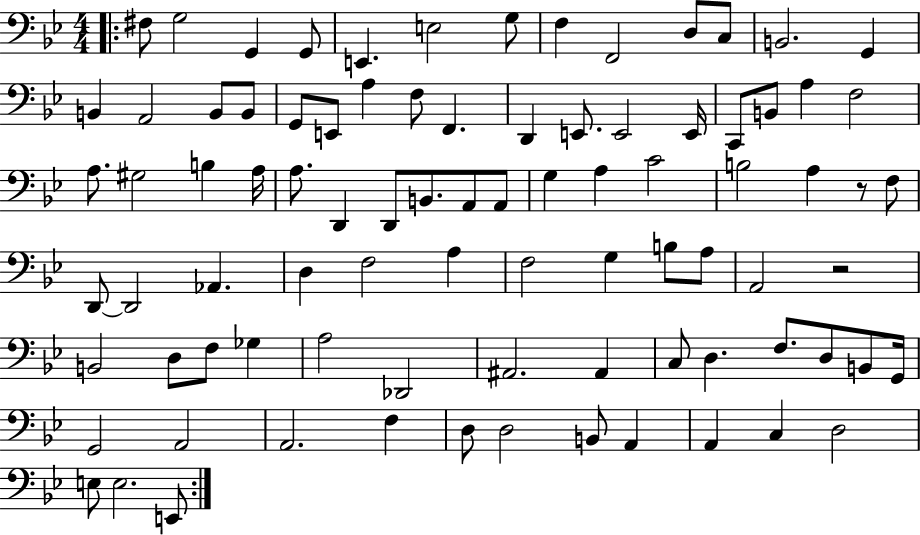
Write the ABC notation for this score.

X:1
T:
M:4/4
L:1/8
K:Bb clef=bass
|: ^F, G,4 G,,2 G,, | =E,,3 =E,4 G, | F,2 F,,4 D, C, | =B,,6 G,,2 |
=B,,2 A,,4 =B,, =B,, | G,, =E,, A,2 F, F,,3 | D,,2 =E,,3/2 =E,,4 =E,,/2 | C,, =B,, A,2 F,4 |
A,3/2 ^G,4 =B,2 A,/2 | A,3/2 D,,2 D,, =B,,3/2 A,, A,, | G,2 A,2 C4 | =B,4 A,2 z F, |
D,,- D,,4 _A,,3 | D,2 F,4 A,2 | F,4 G,2 =B, A, | A,,4 z4 |
=B,,4 D, F, _G,2 | A,4 _D,,4 | ^A,,6 ^A,,2 | C, D,3 F,3/2 D, =B,, G,,/2 |
G,,4 A,,4 | A,,6 F,2 | D, D,4 =B,, A,,2 | A,,2 C,2 D,4 |
=E, =E,6 =E,, :|